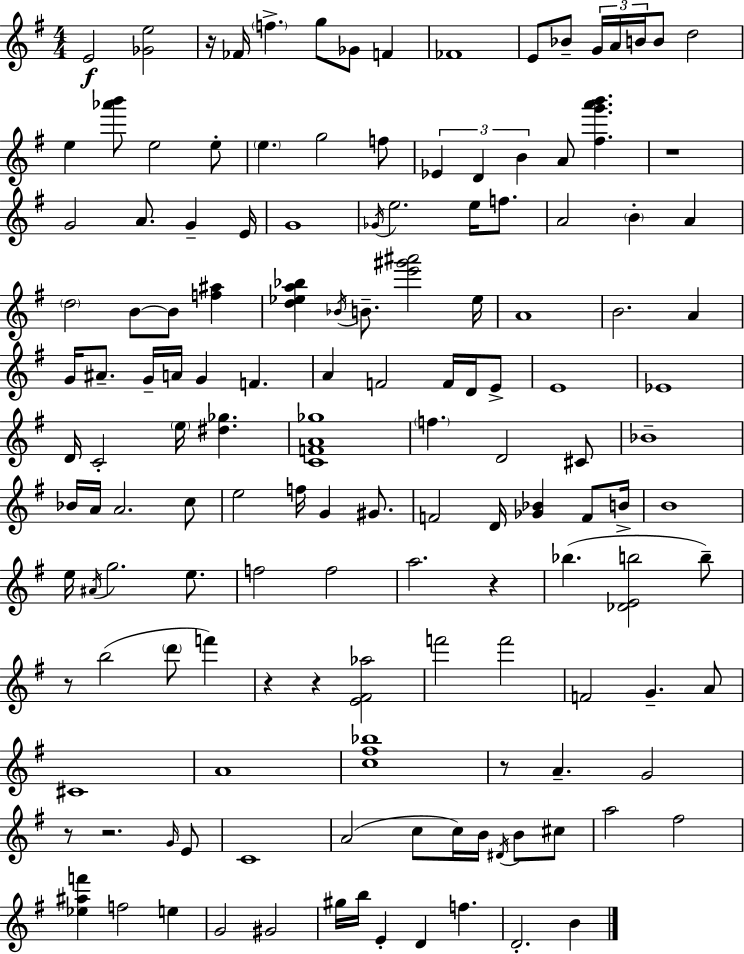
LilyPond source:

{
  \clef treble
  \numericTimeSignature
  \time 4/4
  \key e \minor
  e'2\f <ges' e''>2 | r16 fes'16 \parenthesize f''4.-> g''8 ges'8 f'4 | fes'1 | e'8 bes'8-- \tuplet 3/2 { g'16 a'16 b'16 } b'8 d''2 | \break e''4 <aes''' b'''>8 e''2 e''8-. | \parenthesize e''4. g''2 f''8 | \tuplet 3/2 { ees'4 d'4 b'4 } a'8 <fis'' g''' a''' b'''>4. | r1 | \break g'2 a'8. g'4-- e'16 | g'1 | \acciaccatura { ges'16 } e''2. e''16 f''8. | a'2 \parenthesize b'4-. a'4 | \break \parenthesize d''2 b'8~ b'8 <f'' ais''>4 | <d'' ees'' a'' bes''>4 \acciaccatura { bes'16 } b'8.-- <e''' gis''' ais'''>2 ees''16 | a'1 | b'2. a'4 | \break g'16 ais'8.-- g'16-- a'16 g'4 f'4. | a'4 f'2 f'16 d'16 e'8-> | e'1 | ees'1 | \break d'16 c'2-. \parenthesize e''16 <dis'' ges''>4. | <c' f' a' ges''>1 | \parenthesize f''4. d'2 cis'8 | bes'1-- | \break bes'16 a'16 a'2. c''8 | e''2 f''16 g'4 gis'8. | f'2 d'16 <ges' bes'>4 f'8 b'16-> | b'1 | \break e''16 \acciaccatura { ais'16 } g''2. e''8. | f''2 f''2 | a''2. r4 | bes''4.( <des' e' b''>2 b''8--) | \break r8 b''2( \parenthesize d'''8 f'''4) | r4 r4 <e' fis' aes''>2 | f'''2 f'''2 | f'2 g'4.-- a'8 | \break cis'1 | a'1 | <c'' fis'' bes''>1 | r8 a'4.-- g'2 | \break r8 r2. \grace { g'16 } e'8 | c'1 | a'2( c''8 c''16) b'16 \acciaccatura { dis'16 } b'8 cis''8 | a''2 fis''2 | \break <ees'' ais'' f'''>4 f''2 e''4 | g'2 gis'2 | gis''16 b''16 e'4-. d'4 f''4. | d'2.-. b'4 | \break \bar "|."
}